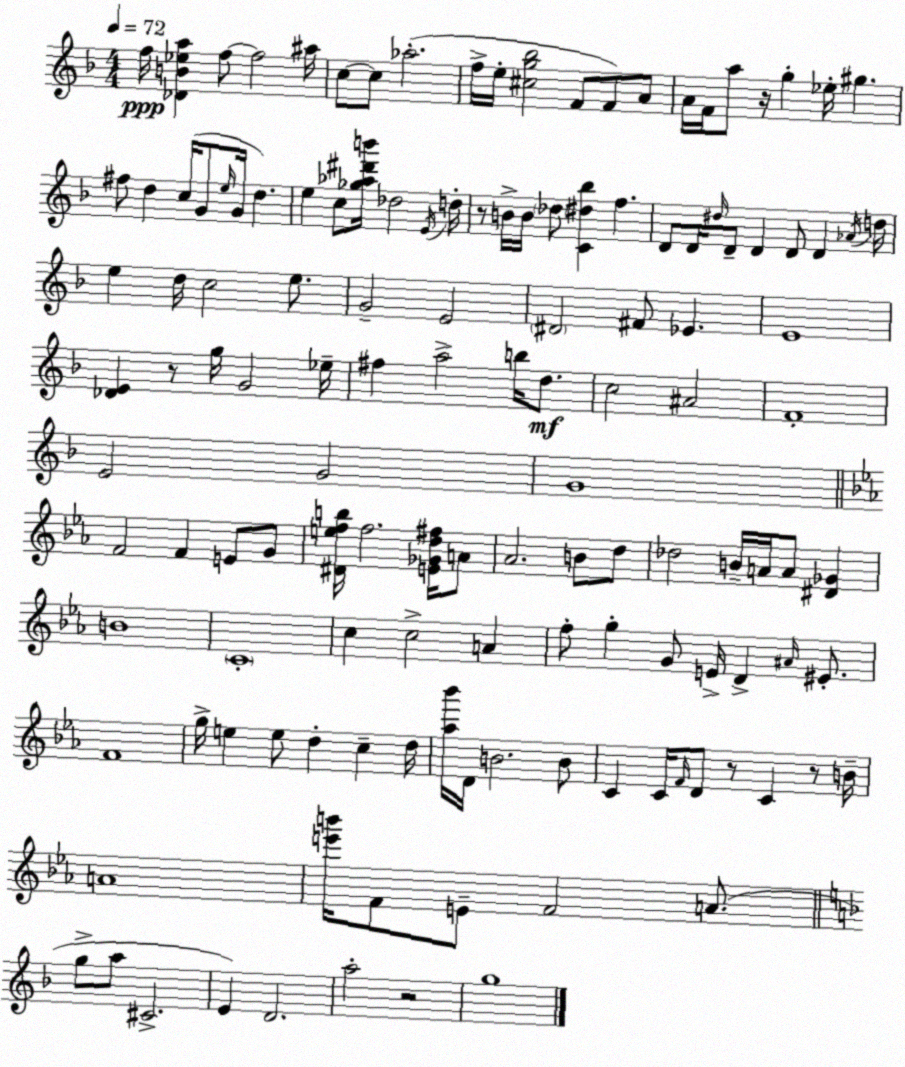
X:1
T:
M:4/4
L:1/8
Q:1/4=72
K:F
!ppp!f/2 [_D=B_ea]2 f- f4 ^a/2 | c- c (._a6 | !accent!f/2 .e/2 [^cgb]4 F F) A | A/2 F/2 a z/2 .g2 ._e/2 ^g3 |
^f d2 (c/2 G {e/2} G/2 d3) | e2 c [_g_a^d'=b']/2 _d4 {/E/2} .=d/2 | z !accent!=B/2 =B/2 _d [C^d_b]2 f3 | D D/2 {^d/2} !tenuto!=D =D2 =D =D2 {/_A/2} =d/2 |
e2 d/2 c4 e3/2 | !tenuto!G4 E4 | ^D4 ^F _E3 | E8 |
[_DE]2 z g/2 G4 !tenuto!_e/2 | ^f2 !accent!a4 =b/2 !mf!d3/2 | c4 ^A4 | .F8 |
E4 G4 | G8 ||
K:Cm
F4 F2 =E G | [^D=ef=b]/2 f6 [=E_G=d^f]/2 =A | A6 =B d | _d4 !tenuto!=B/2 =A/2 =A [^D_G]2 |
=B8 | .C8 | c2 !accent!c4 =A2 | .f .g2 G !accent!=E/2 !accent!D2 {^A/2} .^E3/2 |
F8 | !accent!g/2 =e2 =e .d2 !tenuto!c2 d/2 | [ab']/2 D/2 =B6 =B | C2 C/2 {F/2} D z C2 z !tenuto!=B/2 |
=A8 | [=e'=b']/2 F !tenuto!=E F4 (=A3/2 ||
K:Dm
!accent!g a !accent!^C6 | E2) D6 | .a4 z4 | g8 |]